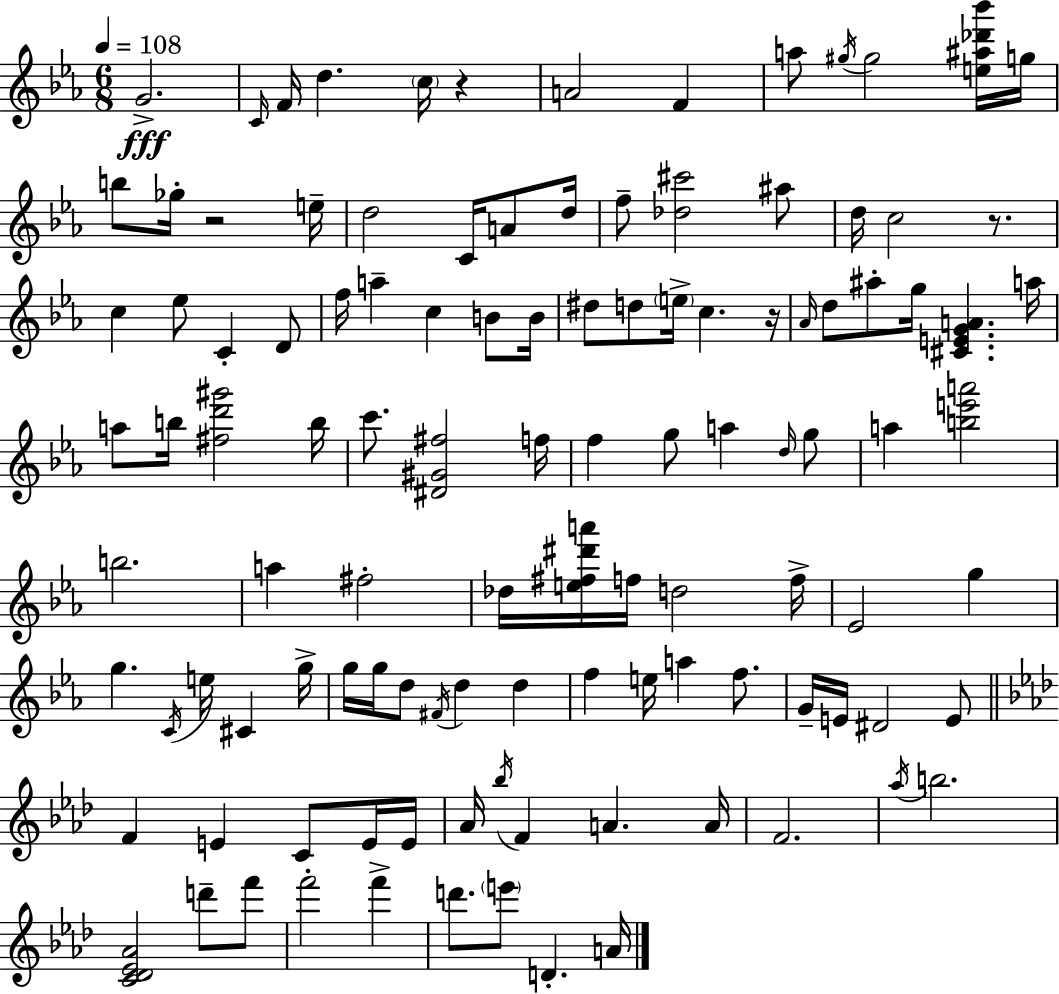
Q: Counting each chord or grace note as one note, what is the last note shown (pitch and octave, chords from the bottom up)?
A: A4